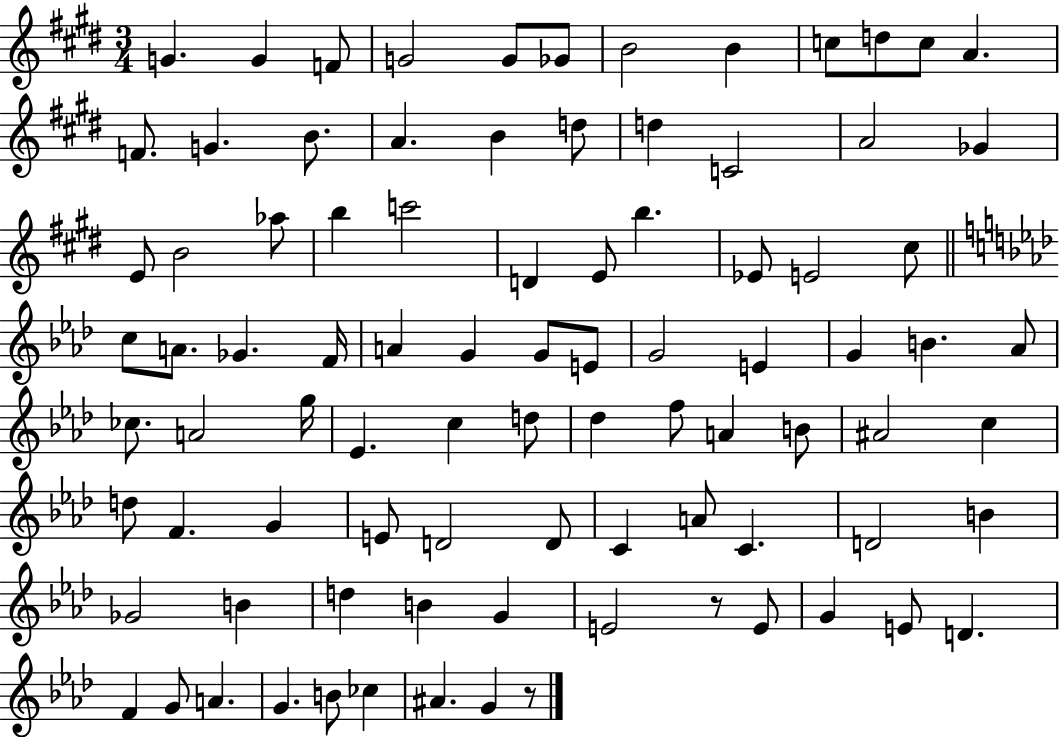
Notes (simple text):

G4/q. G4/q F4/e G4/h G4/e Gb4/e B4/h B4/q C5/e D5/e C5/e A4/q. F4/e. G4/q. B4/e. A4/q. B4/q D5/e D5/q C4/h A4/h Gb4/q E4/e B4/h Ab5/e B5/q C6/h D4/q E4/e B5/q. Eb4/e E4/h C#5/e C5/e A4/e. Gb4/q. F4/s A4/q G4/q G4/e E4/e G4/h E4/q G4/q B4/q. Ab4/e Cb5/e. A4/h G5/s Eb4/q. C5/q D5/e Db5/q F5/e A4/q B4/e A#4/h C5/q D5/e F4/q. G4/q E4/e D4/h D4/e C4/q A4/e C4/q. D4/h B4/q Gb4/h B4/q D5/q B4/q G4/q E4/h R/e E4/e G4/q E4/e D4/q. F4/q G4/e A4/q. G4/q. B4/e Cb5/q A#4/q. G4/q R/e